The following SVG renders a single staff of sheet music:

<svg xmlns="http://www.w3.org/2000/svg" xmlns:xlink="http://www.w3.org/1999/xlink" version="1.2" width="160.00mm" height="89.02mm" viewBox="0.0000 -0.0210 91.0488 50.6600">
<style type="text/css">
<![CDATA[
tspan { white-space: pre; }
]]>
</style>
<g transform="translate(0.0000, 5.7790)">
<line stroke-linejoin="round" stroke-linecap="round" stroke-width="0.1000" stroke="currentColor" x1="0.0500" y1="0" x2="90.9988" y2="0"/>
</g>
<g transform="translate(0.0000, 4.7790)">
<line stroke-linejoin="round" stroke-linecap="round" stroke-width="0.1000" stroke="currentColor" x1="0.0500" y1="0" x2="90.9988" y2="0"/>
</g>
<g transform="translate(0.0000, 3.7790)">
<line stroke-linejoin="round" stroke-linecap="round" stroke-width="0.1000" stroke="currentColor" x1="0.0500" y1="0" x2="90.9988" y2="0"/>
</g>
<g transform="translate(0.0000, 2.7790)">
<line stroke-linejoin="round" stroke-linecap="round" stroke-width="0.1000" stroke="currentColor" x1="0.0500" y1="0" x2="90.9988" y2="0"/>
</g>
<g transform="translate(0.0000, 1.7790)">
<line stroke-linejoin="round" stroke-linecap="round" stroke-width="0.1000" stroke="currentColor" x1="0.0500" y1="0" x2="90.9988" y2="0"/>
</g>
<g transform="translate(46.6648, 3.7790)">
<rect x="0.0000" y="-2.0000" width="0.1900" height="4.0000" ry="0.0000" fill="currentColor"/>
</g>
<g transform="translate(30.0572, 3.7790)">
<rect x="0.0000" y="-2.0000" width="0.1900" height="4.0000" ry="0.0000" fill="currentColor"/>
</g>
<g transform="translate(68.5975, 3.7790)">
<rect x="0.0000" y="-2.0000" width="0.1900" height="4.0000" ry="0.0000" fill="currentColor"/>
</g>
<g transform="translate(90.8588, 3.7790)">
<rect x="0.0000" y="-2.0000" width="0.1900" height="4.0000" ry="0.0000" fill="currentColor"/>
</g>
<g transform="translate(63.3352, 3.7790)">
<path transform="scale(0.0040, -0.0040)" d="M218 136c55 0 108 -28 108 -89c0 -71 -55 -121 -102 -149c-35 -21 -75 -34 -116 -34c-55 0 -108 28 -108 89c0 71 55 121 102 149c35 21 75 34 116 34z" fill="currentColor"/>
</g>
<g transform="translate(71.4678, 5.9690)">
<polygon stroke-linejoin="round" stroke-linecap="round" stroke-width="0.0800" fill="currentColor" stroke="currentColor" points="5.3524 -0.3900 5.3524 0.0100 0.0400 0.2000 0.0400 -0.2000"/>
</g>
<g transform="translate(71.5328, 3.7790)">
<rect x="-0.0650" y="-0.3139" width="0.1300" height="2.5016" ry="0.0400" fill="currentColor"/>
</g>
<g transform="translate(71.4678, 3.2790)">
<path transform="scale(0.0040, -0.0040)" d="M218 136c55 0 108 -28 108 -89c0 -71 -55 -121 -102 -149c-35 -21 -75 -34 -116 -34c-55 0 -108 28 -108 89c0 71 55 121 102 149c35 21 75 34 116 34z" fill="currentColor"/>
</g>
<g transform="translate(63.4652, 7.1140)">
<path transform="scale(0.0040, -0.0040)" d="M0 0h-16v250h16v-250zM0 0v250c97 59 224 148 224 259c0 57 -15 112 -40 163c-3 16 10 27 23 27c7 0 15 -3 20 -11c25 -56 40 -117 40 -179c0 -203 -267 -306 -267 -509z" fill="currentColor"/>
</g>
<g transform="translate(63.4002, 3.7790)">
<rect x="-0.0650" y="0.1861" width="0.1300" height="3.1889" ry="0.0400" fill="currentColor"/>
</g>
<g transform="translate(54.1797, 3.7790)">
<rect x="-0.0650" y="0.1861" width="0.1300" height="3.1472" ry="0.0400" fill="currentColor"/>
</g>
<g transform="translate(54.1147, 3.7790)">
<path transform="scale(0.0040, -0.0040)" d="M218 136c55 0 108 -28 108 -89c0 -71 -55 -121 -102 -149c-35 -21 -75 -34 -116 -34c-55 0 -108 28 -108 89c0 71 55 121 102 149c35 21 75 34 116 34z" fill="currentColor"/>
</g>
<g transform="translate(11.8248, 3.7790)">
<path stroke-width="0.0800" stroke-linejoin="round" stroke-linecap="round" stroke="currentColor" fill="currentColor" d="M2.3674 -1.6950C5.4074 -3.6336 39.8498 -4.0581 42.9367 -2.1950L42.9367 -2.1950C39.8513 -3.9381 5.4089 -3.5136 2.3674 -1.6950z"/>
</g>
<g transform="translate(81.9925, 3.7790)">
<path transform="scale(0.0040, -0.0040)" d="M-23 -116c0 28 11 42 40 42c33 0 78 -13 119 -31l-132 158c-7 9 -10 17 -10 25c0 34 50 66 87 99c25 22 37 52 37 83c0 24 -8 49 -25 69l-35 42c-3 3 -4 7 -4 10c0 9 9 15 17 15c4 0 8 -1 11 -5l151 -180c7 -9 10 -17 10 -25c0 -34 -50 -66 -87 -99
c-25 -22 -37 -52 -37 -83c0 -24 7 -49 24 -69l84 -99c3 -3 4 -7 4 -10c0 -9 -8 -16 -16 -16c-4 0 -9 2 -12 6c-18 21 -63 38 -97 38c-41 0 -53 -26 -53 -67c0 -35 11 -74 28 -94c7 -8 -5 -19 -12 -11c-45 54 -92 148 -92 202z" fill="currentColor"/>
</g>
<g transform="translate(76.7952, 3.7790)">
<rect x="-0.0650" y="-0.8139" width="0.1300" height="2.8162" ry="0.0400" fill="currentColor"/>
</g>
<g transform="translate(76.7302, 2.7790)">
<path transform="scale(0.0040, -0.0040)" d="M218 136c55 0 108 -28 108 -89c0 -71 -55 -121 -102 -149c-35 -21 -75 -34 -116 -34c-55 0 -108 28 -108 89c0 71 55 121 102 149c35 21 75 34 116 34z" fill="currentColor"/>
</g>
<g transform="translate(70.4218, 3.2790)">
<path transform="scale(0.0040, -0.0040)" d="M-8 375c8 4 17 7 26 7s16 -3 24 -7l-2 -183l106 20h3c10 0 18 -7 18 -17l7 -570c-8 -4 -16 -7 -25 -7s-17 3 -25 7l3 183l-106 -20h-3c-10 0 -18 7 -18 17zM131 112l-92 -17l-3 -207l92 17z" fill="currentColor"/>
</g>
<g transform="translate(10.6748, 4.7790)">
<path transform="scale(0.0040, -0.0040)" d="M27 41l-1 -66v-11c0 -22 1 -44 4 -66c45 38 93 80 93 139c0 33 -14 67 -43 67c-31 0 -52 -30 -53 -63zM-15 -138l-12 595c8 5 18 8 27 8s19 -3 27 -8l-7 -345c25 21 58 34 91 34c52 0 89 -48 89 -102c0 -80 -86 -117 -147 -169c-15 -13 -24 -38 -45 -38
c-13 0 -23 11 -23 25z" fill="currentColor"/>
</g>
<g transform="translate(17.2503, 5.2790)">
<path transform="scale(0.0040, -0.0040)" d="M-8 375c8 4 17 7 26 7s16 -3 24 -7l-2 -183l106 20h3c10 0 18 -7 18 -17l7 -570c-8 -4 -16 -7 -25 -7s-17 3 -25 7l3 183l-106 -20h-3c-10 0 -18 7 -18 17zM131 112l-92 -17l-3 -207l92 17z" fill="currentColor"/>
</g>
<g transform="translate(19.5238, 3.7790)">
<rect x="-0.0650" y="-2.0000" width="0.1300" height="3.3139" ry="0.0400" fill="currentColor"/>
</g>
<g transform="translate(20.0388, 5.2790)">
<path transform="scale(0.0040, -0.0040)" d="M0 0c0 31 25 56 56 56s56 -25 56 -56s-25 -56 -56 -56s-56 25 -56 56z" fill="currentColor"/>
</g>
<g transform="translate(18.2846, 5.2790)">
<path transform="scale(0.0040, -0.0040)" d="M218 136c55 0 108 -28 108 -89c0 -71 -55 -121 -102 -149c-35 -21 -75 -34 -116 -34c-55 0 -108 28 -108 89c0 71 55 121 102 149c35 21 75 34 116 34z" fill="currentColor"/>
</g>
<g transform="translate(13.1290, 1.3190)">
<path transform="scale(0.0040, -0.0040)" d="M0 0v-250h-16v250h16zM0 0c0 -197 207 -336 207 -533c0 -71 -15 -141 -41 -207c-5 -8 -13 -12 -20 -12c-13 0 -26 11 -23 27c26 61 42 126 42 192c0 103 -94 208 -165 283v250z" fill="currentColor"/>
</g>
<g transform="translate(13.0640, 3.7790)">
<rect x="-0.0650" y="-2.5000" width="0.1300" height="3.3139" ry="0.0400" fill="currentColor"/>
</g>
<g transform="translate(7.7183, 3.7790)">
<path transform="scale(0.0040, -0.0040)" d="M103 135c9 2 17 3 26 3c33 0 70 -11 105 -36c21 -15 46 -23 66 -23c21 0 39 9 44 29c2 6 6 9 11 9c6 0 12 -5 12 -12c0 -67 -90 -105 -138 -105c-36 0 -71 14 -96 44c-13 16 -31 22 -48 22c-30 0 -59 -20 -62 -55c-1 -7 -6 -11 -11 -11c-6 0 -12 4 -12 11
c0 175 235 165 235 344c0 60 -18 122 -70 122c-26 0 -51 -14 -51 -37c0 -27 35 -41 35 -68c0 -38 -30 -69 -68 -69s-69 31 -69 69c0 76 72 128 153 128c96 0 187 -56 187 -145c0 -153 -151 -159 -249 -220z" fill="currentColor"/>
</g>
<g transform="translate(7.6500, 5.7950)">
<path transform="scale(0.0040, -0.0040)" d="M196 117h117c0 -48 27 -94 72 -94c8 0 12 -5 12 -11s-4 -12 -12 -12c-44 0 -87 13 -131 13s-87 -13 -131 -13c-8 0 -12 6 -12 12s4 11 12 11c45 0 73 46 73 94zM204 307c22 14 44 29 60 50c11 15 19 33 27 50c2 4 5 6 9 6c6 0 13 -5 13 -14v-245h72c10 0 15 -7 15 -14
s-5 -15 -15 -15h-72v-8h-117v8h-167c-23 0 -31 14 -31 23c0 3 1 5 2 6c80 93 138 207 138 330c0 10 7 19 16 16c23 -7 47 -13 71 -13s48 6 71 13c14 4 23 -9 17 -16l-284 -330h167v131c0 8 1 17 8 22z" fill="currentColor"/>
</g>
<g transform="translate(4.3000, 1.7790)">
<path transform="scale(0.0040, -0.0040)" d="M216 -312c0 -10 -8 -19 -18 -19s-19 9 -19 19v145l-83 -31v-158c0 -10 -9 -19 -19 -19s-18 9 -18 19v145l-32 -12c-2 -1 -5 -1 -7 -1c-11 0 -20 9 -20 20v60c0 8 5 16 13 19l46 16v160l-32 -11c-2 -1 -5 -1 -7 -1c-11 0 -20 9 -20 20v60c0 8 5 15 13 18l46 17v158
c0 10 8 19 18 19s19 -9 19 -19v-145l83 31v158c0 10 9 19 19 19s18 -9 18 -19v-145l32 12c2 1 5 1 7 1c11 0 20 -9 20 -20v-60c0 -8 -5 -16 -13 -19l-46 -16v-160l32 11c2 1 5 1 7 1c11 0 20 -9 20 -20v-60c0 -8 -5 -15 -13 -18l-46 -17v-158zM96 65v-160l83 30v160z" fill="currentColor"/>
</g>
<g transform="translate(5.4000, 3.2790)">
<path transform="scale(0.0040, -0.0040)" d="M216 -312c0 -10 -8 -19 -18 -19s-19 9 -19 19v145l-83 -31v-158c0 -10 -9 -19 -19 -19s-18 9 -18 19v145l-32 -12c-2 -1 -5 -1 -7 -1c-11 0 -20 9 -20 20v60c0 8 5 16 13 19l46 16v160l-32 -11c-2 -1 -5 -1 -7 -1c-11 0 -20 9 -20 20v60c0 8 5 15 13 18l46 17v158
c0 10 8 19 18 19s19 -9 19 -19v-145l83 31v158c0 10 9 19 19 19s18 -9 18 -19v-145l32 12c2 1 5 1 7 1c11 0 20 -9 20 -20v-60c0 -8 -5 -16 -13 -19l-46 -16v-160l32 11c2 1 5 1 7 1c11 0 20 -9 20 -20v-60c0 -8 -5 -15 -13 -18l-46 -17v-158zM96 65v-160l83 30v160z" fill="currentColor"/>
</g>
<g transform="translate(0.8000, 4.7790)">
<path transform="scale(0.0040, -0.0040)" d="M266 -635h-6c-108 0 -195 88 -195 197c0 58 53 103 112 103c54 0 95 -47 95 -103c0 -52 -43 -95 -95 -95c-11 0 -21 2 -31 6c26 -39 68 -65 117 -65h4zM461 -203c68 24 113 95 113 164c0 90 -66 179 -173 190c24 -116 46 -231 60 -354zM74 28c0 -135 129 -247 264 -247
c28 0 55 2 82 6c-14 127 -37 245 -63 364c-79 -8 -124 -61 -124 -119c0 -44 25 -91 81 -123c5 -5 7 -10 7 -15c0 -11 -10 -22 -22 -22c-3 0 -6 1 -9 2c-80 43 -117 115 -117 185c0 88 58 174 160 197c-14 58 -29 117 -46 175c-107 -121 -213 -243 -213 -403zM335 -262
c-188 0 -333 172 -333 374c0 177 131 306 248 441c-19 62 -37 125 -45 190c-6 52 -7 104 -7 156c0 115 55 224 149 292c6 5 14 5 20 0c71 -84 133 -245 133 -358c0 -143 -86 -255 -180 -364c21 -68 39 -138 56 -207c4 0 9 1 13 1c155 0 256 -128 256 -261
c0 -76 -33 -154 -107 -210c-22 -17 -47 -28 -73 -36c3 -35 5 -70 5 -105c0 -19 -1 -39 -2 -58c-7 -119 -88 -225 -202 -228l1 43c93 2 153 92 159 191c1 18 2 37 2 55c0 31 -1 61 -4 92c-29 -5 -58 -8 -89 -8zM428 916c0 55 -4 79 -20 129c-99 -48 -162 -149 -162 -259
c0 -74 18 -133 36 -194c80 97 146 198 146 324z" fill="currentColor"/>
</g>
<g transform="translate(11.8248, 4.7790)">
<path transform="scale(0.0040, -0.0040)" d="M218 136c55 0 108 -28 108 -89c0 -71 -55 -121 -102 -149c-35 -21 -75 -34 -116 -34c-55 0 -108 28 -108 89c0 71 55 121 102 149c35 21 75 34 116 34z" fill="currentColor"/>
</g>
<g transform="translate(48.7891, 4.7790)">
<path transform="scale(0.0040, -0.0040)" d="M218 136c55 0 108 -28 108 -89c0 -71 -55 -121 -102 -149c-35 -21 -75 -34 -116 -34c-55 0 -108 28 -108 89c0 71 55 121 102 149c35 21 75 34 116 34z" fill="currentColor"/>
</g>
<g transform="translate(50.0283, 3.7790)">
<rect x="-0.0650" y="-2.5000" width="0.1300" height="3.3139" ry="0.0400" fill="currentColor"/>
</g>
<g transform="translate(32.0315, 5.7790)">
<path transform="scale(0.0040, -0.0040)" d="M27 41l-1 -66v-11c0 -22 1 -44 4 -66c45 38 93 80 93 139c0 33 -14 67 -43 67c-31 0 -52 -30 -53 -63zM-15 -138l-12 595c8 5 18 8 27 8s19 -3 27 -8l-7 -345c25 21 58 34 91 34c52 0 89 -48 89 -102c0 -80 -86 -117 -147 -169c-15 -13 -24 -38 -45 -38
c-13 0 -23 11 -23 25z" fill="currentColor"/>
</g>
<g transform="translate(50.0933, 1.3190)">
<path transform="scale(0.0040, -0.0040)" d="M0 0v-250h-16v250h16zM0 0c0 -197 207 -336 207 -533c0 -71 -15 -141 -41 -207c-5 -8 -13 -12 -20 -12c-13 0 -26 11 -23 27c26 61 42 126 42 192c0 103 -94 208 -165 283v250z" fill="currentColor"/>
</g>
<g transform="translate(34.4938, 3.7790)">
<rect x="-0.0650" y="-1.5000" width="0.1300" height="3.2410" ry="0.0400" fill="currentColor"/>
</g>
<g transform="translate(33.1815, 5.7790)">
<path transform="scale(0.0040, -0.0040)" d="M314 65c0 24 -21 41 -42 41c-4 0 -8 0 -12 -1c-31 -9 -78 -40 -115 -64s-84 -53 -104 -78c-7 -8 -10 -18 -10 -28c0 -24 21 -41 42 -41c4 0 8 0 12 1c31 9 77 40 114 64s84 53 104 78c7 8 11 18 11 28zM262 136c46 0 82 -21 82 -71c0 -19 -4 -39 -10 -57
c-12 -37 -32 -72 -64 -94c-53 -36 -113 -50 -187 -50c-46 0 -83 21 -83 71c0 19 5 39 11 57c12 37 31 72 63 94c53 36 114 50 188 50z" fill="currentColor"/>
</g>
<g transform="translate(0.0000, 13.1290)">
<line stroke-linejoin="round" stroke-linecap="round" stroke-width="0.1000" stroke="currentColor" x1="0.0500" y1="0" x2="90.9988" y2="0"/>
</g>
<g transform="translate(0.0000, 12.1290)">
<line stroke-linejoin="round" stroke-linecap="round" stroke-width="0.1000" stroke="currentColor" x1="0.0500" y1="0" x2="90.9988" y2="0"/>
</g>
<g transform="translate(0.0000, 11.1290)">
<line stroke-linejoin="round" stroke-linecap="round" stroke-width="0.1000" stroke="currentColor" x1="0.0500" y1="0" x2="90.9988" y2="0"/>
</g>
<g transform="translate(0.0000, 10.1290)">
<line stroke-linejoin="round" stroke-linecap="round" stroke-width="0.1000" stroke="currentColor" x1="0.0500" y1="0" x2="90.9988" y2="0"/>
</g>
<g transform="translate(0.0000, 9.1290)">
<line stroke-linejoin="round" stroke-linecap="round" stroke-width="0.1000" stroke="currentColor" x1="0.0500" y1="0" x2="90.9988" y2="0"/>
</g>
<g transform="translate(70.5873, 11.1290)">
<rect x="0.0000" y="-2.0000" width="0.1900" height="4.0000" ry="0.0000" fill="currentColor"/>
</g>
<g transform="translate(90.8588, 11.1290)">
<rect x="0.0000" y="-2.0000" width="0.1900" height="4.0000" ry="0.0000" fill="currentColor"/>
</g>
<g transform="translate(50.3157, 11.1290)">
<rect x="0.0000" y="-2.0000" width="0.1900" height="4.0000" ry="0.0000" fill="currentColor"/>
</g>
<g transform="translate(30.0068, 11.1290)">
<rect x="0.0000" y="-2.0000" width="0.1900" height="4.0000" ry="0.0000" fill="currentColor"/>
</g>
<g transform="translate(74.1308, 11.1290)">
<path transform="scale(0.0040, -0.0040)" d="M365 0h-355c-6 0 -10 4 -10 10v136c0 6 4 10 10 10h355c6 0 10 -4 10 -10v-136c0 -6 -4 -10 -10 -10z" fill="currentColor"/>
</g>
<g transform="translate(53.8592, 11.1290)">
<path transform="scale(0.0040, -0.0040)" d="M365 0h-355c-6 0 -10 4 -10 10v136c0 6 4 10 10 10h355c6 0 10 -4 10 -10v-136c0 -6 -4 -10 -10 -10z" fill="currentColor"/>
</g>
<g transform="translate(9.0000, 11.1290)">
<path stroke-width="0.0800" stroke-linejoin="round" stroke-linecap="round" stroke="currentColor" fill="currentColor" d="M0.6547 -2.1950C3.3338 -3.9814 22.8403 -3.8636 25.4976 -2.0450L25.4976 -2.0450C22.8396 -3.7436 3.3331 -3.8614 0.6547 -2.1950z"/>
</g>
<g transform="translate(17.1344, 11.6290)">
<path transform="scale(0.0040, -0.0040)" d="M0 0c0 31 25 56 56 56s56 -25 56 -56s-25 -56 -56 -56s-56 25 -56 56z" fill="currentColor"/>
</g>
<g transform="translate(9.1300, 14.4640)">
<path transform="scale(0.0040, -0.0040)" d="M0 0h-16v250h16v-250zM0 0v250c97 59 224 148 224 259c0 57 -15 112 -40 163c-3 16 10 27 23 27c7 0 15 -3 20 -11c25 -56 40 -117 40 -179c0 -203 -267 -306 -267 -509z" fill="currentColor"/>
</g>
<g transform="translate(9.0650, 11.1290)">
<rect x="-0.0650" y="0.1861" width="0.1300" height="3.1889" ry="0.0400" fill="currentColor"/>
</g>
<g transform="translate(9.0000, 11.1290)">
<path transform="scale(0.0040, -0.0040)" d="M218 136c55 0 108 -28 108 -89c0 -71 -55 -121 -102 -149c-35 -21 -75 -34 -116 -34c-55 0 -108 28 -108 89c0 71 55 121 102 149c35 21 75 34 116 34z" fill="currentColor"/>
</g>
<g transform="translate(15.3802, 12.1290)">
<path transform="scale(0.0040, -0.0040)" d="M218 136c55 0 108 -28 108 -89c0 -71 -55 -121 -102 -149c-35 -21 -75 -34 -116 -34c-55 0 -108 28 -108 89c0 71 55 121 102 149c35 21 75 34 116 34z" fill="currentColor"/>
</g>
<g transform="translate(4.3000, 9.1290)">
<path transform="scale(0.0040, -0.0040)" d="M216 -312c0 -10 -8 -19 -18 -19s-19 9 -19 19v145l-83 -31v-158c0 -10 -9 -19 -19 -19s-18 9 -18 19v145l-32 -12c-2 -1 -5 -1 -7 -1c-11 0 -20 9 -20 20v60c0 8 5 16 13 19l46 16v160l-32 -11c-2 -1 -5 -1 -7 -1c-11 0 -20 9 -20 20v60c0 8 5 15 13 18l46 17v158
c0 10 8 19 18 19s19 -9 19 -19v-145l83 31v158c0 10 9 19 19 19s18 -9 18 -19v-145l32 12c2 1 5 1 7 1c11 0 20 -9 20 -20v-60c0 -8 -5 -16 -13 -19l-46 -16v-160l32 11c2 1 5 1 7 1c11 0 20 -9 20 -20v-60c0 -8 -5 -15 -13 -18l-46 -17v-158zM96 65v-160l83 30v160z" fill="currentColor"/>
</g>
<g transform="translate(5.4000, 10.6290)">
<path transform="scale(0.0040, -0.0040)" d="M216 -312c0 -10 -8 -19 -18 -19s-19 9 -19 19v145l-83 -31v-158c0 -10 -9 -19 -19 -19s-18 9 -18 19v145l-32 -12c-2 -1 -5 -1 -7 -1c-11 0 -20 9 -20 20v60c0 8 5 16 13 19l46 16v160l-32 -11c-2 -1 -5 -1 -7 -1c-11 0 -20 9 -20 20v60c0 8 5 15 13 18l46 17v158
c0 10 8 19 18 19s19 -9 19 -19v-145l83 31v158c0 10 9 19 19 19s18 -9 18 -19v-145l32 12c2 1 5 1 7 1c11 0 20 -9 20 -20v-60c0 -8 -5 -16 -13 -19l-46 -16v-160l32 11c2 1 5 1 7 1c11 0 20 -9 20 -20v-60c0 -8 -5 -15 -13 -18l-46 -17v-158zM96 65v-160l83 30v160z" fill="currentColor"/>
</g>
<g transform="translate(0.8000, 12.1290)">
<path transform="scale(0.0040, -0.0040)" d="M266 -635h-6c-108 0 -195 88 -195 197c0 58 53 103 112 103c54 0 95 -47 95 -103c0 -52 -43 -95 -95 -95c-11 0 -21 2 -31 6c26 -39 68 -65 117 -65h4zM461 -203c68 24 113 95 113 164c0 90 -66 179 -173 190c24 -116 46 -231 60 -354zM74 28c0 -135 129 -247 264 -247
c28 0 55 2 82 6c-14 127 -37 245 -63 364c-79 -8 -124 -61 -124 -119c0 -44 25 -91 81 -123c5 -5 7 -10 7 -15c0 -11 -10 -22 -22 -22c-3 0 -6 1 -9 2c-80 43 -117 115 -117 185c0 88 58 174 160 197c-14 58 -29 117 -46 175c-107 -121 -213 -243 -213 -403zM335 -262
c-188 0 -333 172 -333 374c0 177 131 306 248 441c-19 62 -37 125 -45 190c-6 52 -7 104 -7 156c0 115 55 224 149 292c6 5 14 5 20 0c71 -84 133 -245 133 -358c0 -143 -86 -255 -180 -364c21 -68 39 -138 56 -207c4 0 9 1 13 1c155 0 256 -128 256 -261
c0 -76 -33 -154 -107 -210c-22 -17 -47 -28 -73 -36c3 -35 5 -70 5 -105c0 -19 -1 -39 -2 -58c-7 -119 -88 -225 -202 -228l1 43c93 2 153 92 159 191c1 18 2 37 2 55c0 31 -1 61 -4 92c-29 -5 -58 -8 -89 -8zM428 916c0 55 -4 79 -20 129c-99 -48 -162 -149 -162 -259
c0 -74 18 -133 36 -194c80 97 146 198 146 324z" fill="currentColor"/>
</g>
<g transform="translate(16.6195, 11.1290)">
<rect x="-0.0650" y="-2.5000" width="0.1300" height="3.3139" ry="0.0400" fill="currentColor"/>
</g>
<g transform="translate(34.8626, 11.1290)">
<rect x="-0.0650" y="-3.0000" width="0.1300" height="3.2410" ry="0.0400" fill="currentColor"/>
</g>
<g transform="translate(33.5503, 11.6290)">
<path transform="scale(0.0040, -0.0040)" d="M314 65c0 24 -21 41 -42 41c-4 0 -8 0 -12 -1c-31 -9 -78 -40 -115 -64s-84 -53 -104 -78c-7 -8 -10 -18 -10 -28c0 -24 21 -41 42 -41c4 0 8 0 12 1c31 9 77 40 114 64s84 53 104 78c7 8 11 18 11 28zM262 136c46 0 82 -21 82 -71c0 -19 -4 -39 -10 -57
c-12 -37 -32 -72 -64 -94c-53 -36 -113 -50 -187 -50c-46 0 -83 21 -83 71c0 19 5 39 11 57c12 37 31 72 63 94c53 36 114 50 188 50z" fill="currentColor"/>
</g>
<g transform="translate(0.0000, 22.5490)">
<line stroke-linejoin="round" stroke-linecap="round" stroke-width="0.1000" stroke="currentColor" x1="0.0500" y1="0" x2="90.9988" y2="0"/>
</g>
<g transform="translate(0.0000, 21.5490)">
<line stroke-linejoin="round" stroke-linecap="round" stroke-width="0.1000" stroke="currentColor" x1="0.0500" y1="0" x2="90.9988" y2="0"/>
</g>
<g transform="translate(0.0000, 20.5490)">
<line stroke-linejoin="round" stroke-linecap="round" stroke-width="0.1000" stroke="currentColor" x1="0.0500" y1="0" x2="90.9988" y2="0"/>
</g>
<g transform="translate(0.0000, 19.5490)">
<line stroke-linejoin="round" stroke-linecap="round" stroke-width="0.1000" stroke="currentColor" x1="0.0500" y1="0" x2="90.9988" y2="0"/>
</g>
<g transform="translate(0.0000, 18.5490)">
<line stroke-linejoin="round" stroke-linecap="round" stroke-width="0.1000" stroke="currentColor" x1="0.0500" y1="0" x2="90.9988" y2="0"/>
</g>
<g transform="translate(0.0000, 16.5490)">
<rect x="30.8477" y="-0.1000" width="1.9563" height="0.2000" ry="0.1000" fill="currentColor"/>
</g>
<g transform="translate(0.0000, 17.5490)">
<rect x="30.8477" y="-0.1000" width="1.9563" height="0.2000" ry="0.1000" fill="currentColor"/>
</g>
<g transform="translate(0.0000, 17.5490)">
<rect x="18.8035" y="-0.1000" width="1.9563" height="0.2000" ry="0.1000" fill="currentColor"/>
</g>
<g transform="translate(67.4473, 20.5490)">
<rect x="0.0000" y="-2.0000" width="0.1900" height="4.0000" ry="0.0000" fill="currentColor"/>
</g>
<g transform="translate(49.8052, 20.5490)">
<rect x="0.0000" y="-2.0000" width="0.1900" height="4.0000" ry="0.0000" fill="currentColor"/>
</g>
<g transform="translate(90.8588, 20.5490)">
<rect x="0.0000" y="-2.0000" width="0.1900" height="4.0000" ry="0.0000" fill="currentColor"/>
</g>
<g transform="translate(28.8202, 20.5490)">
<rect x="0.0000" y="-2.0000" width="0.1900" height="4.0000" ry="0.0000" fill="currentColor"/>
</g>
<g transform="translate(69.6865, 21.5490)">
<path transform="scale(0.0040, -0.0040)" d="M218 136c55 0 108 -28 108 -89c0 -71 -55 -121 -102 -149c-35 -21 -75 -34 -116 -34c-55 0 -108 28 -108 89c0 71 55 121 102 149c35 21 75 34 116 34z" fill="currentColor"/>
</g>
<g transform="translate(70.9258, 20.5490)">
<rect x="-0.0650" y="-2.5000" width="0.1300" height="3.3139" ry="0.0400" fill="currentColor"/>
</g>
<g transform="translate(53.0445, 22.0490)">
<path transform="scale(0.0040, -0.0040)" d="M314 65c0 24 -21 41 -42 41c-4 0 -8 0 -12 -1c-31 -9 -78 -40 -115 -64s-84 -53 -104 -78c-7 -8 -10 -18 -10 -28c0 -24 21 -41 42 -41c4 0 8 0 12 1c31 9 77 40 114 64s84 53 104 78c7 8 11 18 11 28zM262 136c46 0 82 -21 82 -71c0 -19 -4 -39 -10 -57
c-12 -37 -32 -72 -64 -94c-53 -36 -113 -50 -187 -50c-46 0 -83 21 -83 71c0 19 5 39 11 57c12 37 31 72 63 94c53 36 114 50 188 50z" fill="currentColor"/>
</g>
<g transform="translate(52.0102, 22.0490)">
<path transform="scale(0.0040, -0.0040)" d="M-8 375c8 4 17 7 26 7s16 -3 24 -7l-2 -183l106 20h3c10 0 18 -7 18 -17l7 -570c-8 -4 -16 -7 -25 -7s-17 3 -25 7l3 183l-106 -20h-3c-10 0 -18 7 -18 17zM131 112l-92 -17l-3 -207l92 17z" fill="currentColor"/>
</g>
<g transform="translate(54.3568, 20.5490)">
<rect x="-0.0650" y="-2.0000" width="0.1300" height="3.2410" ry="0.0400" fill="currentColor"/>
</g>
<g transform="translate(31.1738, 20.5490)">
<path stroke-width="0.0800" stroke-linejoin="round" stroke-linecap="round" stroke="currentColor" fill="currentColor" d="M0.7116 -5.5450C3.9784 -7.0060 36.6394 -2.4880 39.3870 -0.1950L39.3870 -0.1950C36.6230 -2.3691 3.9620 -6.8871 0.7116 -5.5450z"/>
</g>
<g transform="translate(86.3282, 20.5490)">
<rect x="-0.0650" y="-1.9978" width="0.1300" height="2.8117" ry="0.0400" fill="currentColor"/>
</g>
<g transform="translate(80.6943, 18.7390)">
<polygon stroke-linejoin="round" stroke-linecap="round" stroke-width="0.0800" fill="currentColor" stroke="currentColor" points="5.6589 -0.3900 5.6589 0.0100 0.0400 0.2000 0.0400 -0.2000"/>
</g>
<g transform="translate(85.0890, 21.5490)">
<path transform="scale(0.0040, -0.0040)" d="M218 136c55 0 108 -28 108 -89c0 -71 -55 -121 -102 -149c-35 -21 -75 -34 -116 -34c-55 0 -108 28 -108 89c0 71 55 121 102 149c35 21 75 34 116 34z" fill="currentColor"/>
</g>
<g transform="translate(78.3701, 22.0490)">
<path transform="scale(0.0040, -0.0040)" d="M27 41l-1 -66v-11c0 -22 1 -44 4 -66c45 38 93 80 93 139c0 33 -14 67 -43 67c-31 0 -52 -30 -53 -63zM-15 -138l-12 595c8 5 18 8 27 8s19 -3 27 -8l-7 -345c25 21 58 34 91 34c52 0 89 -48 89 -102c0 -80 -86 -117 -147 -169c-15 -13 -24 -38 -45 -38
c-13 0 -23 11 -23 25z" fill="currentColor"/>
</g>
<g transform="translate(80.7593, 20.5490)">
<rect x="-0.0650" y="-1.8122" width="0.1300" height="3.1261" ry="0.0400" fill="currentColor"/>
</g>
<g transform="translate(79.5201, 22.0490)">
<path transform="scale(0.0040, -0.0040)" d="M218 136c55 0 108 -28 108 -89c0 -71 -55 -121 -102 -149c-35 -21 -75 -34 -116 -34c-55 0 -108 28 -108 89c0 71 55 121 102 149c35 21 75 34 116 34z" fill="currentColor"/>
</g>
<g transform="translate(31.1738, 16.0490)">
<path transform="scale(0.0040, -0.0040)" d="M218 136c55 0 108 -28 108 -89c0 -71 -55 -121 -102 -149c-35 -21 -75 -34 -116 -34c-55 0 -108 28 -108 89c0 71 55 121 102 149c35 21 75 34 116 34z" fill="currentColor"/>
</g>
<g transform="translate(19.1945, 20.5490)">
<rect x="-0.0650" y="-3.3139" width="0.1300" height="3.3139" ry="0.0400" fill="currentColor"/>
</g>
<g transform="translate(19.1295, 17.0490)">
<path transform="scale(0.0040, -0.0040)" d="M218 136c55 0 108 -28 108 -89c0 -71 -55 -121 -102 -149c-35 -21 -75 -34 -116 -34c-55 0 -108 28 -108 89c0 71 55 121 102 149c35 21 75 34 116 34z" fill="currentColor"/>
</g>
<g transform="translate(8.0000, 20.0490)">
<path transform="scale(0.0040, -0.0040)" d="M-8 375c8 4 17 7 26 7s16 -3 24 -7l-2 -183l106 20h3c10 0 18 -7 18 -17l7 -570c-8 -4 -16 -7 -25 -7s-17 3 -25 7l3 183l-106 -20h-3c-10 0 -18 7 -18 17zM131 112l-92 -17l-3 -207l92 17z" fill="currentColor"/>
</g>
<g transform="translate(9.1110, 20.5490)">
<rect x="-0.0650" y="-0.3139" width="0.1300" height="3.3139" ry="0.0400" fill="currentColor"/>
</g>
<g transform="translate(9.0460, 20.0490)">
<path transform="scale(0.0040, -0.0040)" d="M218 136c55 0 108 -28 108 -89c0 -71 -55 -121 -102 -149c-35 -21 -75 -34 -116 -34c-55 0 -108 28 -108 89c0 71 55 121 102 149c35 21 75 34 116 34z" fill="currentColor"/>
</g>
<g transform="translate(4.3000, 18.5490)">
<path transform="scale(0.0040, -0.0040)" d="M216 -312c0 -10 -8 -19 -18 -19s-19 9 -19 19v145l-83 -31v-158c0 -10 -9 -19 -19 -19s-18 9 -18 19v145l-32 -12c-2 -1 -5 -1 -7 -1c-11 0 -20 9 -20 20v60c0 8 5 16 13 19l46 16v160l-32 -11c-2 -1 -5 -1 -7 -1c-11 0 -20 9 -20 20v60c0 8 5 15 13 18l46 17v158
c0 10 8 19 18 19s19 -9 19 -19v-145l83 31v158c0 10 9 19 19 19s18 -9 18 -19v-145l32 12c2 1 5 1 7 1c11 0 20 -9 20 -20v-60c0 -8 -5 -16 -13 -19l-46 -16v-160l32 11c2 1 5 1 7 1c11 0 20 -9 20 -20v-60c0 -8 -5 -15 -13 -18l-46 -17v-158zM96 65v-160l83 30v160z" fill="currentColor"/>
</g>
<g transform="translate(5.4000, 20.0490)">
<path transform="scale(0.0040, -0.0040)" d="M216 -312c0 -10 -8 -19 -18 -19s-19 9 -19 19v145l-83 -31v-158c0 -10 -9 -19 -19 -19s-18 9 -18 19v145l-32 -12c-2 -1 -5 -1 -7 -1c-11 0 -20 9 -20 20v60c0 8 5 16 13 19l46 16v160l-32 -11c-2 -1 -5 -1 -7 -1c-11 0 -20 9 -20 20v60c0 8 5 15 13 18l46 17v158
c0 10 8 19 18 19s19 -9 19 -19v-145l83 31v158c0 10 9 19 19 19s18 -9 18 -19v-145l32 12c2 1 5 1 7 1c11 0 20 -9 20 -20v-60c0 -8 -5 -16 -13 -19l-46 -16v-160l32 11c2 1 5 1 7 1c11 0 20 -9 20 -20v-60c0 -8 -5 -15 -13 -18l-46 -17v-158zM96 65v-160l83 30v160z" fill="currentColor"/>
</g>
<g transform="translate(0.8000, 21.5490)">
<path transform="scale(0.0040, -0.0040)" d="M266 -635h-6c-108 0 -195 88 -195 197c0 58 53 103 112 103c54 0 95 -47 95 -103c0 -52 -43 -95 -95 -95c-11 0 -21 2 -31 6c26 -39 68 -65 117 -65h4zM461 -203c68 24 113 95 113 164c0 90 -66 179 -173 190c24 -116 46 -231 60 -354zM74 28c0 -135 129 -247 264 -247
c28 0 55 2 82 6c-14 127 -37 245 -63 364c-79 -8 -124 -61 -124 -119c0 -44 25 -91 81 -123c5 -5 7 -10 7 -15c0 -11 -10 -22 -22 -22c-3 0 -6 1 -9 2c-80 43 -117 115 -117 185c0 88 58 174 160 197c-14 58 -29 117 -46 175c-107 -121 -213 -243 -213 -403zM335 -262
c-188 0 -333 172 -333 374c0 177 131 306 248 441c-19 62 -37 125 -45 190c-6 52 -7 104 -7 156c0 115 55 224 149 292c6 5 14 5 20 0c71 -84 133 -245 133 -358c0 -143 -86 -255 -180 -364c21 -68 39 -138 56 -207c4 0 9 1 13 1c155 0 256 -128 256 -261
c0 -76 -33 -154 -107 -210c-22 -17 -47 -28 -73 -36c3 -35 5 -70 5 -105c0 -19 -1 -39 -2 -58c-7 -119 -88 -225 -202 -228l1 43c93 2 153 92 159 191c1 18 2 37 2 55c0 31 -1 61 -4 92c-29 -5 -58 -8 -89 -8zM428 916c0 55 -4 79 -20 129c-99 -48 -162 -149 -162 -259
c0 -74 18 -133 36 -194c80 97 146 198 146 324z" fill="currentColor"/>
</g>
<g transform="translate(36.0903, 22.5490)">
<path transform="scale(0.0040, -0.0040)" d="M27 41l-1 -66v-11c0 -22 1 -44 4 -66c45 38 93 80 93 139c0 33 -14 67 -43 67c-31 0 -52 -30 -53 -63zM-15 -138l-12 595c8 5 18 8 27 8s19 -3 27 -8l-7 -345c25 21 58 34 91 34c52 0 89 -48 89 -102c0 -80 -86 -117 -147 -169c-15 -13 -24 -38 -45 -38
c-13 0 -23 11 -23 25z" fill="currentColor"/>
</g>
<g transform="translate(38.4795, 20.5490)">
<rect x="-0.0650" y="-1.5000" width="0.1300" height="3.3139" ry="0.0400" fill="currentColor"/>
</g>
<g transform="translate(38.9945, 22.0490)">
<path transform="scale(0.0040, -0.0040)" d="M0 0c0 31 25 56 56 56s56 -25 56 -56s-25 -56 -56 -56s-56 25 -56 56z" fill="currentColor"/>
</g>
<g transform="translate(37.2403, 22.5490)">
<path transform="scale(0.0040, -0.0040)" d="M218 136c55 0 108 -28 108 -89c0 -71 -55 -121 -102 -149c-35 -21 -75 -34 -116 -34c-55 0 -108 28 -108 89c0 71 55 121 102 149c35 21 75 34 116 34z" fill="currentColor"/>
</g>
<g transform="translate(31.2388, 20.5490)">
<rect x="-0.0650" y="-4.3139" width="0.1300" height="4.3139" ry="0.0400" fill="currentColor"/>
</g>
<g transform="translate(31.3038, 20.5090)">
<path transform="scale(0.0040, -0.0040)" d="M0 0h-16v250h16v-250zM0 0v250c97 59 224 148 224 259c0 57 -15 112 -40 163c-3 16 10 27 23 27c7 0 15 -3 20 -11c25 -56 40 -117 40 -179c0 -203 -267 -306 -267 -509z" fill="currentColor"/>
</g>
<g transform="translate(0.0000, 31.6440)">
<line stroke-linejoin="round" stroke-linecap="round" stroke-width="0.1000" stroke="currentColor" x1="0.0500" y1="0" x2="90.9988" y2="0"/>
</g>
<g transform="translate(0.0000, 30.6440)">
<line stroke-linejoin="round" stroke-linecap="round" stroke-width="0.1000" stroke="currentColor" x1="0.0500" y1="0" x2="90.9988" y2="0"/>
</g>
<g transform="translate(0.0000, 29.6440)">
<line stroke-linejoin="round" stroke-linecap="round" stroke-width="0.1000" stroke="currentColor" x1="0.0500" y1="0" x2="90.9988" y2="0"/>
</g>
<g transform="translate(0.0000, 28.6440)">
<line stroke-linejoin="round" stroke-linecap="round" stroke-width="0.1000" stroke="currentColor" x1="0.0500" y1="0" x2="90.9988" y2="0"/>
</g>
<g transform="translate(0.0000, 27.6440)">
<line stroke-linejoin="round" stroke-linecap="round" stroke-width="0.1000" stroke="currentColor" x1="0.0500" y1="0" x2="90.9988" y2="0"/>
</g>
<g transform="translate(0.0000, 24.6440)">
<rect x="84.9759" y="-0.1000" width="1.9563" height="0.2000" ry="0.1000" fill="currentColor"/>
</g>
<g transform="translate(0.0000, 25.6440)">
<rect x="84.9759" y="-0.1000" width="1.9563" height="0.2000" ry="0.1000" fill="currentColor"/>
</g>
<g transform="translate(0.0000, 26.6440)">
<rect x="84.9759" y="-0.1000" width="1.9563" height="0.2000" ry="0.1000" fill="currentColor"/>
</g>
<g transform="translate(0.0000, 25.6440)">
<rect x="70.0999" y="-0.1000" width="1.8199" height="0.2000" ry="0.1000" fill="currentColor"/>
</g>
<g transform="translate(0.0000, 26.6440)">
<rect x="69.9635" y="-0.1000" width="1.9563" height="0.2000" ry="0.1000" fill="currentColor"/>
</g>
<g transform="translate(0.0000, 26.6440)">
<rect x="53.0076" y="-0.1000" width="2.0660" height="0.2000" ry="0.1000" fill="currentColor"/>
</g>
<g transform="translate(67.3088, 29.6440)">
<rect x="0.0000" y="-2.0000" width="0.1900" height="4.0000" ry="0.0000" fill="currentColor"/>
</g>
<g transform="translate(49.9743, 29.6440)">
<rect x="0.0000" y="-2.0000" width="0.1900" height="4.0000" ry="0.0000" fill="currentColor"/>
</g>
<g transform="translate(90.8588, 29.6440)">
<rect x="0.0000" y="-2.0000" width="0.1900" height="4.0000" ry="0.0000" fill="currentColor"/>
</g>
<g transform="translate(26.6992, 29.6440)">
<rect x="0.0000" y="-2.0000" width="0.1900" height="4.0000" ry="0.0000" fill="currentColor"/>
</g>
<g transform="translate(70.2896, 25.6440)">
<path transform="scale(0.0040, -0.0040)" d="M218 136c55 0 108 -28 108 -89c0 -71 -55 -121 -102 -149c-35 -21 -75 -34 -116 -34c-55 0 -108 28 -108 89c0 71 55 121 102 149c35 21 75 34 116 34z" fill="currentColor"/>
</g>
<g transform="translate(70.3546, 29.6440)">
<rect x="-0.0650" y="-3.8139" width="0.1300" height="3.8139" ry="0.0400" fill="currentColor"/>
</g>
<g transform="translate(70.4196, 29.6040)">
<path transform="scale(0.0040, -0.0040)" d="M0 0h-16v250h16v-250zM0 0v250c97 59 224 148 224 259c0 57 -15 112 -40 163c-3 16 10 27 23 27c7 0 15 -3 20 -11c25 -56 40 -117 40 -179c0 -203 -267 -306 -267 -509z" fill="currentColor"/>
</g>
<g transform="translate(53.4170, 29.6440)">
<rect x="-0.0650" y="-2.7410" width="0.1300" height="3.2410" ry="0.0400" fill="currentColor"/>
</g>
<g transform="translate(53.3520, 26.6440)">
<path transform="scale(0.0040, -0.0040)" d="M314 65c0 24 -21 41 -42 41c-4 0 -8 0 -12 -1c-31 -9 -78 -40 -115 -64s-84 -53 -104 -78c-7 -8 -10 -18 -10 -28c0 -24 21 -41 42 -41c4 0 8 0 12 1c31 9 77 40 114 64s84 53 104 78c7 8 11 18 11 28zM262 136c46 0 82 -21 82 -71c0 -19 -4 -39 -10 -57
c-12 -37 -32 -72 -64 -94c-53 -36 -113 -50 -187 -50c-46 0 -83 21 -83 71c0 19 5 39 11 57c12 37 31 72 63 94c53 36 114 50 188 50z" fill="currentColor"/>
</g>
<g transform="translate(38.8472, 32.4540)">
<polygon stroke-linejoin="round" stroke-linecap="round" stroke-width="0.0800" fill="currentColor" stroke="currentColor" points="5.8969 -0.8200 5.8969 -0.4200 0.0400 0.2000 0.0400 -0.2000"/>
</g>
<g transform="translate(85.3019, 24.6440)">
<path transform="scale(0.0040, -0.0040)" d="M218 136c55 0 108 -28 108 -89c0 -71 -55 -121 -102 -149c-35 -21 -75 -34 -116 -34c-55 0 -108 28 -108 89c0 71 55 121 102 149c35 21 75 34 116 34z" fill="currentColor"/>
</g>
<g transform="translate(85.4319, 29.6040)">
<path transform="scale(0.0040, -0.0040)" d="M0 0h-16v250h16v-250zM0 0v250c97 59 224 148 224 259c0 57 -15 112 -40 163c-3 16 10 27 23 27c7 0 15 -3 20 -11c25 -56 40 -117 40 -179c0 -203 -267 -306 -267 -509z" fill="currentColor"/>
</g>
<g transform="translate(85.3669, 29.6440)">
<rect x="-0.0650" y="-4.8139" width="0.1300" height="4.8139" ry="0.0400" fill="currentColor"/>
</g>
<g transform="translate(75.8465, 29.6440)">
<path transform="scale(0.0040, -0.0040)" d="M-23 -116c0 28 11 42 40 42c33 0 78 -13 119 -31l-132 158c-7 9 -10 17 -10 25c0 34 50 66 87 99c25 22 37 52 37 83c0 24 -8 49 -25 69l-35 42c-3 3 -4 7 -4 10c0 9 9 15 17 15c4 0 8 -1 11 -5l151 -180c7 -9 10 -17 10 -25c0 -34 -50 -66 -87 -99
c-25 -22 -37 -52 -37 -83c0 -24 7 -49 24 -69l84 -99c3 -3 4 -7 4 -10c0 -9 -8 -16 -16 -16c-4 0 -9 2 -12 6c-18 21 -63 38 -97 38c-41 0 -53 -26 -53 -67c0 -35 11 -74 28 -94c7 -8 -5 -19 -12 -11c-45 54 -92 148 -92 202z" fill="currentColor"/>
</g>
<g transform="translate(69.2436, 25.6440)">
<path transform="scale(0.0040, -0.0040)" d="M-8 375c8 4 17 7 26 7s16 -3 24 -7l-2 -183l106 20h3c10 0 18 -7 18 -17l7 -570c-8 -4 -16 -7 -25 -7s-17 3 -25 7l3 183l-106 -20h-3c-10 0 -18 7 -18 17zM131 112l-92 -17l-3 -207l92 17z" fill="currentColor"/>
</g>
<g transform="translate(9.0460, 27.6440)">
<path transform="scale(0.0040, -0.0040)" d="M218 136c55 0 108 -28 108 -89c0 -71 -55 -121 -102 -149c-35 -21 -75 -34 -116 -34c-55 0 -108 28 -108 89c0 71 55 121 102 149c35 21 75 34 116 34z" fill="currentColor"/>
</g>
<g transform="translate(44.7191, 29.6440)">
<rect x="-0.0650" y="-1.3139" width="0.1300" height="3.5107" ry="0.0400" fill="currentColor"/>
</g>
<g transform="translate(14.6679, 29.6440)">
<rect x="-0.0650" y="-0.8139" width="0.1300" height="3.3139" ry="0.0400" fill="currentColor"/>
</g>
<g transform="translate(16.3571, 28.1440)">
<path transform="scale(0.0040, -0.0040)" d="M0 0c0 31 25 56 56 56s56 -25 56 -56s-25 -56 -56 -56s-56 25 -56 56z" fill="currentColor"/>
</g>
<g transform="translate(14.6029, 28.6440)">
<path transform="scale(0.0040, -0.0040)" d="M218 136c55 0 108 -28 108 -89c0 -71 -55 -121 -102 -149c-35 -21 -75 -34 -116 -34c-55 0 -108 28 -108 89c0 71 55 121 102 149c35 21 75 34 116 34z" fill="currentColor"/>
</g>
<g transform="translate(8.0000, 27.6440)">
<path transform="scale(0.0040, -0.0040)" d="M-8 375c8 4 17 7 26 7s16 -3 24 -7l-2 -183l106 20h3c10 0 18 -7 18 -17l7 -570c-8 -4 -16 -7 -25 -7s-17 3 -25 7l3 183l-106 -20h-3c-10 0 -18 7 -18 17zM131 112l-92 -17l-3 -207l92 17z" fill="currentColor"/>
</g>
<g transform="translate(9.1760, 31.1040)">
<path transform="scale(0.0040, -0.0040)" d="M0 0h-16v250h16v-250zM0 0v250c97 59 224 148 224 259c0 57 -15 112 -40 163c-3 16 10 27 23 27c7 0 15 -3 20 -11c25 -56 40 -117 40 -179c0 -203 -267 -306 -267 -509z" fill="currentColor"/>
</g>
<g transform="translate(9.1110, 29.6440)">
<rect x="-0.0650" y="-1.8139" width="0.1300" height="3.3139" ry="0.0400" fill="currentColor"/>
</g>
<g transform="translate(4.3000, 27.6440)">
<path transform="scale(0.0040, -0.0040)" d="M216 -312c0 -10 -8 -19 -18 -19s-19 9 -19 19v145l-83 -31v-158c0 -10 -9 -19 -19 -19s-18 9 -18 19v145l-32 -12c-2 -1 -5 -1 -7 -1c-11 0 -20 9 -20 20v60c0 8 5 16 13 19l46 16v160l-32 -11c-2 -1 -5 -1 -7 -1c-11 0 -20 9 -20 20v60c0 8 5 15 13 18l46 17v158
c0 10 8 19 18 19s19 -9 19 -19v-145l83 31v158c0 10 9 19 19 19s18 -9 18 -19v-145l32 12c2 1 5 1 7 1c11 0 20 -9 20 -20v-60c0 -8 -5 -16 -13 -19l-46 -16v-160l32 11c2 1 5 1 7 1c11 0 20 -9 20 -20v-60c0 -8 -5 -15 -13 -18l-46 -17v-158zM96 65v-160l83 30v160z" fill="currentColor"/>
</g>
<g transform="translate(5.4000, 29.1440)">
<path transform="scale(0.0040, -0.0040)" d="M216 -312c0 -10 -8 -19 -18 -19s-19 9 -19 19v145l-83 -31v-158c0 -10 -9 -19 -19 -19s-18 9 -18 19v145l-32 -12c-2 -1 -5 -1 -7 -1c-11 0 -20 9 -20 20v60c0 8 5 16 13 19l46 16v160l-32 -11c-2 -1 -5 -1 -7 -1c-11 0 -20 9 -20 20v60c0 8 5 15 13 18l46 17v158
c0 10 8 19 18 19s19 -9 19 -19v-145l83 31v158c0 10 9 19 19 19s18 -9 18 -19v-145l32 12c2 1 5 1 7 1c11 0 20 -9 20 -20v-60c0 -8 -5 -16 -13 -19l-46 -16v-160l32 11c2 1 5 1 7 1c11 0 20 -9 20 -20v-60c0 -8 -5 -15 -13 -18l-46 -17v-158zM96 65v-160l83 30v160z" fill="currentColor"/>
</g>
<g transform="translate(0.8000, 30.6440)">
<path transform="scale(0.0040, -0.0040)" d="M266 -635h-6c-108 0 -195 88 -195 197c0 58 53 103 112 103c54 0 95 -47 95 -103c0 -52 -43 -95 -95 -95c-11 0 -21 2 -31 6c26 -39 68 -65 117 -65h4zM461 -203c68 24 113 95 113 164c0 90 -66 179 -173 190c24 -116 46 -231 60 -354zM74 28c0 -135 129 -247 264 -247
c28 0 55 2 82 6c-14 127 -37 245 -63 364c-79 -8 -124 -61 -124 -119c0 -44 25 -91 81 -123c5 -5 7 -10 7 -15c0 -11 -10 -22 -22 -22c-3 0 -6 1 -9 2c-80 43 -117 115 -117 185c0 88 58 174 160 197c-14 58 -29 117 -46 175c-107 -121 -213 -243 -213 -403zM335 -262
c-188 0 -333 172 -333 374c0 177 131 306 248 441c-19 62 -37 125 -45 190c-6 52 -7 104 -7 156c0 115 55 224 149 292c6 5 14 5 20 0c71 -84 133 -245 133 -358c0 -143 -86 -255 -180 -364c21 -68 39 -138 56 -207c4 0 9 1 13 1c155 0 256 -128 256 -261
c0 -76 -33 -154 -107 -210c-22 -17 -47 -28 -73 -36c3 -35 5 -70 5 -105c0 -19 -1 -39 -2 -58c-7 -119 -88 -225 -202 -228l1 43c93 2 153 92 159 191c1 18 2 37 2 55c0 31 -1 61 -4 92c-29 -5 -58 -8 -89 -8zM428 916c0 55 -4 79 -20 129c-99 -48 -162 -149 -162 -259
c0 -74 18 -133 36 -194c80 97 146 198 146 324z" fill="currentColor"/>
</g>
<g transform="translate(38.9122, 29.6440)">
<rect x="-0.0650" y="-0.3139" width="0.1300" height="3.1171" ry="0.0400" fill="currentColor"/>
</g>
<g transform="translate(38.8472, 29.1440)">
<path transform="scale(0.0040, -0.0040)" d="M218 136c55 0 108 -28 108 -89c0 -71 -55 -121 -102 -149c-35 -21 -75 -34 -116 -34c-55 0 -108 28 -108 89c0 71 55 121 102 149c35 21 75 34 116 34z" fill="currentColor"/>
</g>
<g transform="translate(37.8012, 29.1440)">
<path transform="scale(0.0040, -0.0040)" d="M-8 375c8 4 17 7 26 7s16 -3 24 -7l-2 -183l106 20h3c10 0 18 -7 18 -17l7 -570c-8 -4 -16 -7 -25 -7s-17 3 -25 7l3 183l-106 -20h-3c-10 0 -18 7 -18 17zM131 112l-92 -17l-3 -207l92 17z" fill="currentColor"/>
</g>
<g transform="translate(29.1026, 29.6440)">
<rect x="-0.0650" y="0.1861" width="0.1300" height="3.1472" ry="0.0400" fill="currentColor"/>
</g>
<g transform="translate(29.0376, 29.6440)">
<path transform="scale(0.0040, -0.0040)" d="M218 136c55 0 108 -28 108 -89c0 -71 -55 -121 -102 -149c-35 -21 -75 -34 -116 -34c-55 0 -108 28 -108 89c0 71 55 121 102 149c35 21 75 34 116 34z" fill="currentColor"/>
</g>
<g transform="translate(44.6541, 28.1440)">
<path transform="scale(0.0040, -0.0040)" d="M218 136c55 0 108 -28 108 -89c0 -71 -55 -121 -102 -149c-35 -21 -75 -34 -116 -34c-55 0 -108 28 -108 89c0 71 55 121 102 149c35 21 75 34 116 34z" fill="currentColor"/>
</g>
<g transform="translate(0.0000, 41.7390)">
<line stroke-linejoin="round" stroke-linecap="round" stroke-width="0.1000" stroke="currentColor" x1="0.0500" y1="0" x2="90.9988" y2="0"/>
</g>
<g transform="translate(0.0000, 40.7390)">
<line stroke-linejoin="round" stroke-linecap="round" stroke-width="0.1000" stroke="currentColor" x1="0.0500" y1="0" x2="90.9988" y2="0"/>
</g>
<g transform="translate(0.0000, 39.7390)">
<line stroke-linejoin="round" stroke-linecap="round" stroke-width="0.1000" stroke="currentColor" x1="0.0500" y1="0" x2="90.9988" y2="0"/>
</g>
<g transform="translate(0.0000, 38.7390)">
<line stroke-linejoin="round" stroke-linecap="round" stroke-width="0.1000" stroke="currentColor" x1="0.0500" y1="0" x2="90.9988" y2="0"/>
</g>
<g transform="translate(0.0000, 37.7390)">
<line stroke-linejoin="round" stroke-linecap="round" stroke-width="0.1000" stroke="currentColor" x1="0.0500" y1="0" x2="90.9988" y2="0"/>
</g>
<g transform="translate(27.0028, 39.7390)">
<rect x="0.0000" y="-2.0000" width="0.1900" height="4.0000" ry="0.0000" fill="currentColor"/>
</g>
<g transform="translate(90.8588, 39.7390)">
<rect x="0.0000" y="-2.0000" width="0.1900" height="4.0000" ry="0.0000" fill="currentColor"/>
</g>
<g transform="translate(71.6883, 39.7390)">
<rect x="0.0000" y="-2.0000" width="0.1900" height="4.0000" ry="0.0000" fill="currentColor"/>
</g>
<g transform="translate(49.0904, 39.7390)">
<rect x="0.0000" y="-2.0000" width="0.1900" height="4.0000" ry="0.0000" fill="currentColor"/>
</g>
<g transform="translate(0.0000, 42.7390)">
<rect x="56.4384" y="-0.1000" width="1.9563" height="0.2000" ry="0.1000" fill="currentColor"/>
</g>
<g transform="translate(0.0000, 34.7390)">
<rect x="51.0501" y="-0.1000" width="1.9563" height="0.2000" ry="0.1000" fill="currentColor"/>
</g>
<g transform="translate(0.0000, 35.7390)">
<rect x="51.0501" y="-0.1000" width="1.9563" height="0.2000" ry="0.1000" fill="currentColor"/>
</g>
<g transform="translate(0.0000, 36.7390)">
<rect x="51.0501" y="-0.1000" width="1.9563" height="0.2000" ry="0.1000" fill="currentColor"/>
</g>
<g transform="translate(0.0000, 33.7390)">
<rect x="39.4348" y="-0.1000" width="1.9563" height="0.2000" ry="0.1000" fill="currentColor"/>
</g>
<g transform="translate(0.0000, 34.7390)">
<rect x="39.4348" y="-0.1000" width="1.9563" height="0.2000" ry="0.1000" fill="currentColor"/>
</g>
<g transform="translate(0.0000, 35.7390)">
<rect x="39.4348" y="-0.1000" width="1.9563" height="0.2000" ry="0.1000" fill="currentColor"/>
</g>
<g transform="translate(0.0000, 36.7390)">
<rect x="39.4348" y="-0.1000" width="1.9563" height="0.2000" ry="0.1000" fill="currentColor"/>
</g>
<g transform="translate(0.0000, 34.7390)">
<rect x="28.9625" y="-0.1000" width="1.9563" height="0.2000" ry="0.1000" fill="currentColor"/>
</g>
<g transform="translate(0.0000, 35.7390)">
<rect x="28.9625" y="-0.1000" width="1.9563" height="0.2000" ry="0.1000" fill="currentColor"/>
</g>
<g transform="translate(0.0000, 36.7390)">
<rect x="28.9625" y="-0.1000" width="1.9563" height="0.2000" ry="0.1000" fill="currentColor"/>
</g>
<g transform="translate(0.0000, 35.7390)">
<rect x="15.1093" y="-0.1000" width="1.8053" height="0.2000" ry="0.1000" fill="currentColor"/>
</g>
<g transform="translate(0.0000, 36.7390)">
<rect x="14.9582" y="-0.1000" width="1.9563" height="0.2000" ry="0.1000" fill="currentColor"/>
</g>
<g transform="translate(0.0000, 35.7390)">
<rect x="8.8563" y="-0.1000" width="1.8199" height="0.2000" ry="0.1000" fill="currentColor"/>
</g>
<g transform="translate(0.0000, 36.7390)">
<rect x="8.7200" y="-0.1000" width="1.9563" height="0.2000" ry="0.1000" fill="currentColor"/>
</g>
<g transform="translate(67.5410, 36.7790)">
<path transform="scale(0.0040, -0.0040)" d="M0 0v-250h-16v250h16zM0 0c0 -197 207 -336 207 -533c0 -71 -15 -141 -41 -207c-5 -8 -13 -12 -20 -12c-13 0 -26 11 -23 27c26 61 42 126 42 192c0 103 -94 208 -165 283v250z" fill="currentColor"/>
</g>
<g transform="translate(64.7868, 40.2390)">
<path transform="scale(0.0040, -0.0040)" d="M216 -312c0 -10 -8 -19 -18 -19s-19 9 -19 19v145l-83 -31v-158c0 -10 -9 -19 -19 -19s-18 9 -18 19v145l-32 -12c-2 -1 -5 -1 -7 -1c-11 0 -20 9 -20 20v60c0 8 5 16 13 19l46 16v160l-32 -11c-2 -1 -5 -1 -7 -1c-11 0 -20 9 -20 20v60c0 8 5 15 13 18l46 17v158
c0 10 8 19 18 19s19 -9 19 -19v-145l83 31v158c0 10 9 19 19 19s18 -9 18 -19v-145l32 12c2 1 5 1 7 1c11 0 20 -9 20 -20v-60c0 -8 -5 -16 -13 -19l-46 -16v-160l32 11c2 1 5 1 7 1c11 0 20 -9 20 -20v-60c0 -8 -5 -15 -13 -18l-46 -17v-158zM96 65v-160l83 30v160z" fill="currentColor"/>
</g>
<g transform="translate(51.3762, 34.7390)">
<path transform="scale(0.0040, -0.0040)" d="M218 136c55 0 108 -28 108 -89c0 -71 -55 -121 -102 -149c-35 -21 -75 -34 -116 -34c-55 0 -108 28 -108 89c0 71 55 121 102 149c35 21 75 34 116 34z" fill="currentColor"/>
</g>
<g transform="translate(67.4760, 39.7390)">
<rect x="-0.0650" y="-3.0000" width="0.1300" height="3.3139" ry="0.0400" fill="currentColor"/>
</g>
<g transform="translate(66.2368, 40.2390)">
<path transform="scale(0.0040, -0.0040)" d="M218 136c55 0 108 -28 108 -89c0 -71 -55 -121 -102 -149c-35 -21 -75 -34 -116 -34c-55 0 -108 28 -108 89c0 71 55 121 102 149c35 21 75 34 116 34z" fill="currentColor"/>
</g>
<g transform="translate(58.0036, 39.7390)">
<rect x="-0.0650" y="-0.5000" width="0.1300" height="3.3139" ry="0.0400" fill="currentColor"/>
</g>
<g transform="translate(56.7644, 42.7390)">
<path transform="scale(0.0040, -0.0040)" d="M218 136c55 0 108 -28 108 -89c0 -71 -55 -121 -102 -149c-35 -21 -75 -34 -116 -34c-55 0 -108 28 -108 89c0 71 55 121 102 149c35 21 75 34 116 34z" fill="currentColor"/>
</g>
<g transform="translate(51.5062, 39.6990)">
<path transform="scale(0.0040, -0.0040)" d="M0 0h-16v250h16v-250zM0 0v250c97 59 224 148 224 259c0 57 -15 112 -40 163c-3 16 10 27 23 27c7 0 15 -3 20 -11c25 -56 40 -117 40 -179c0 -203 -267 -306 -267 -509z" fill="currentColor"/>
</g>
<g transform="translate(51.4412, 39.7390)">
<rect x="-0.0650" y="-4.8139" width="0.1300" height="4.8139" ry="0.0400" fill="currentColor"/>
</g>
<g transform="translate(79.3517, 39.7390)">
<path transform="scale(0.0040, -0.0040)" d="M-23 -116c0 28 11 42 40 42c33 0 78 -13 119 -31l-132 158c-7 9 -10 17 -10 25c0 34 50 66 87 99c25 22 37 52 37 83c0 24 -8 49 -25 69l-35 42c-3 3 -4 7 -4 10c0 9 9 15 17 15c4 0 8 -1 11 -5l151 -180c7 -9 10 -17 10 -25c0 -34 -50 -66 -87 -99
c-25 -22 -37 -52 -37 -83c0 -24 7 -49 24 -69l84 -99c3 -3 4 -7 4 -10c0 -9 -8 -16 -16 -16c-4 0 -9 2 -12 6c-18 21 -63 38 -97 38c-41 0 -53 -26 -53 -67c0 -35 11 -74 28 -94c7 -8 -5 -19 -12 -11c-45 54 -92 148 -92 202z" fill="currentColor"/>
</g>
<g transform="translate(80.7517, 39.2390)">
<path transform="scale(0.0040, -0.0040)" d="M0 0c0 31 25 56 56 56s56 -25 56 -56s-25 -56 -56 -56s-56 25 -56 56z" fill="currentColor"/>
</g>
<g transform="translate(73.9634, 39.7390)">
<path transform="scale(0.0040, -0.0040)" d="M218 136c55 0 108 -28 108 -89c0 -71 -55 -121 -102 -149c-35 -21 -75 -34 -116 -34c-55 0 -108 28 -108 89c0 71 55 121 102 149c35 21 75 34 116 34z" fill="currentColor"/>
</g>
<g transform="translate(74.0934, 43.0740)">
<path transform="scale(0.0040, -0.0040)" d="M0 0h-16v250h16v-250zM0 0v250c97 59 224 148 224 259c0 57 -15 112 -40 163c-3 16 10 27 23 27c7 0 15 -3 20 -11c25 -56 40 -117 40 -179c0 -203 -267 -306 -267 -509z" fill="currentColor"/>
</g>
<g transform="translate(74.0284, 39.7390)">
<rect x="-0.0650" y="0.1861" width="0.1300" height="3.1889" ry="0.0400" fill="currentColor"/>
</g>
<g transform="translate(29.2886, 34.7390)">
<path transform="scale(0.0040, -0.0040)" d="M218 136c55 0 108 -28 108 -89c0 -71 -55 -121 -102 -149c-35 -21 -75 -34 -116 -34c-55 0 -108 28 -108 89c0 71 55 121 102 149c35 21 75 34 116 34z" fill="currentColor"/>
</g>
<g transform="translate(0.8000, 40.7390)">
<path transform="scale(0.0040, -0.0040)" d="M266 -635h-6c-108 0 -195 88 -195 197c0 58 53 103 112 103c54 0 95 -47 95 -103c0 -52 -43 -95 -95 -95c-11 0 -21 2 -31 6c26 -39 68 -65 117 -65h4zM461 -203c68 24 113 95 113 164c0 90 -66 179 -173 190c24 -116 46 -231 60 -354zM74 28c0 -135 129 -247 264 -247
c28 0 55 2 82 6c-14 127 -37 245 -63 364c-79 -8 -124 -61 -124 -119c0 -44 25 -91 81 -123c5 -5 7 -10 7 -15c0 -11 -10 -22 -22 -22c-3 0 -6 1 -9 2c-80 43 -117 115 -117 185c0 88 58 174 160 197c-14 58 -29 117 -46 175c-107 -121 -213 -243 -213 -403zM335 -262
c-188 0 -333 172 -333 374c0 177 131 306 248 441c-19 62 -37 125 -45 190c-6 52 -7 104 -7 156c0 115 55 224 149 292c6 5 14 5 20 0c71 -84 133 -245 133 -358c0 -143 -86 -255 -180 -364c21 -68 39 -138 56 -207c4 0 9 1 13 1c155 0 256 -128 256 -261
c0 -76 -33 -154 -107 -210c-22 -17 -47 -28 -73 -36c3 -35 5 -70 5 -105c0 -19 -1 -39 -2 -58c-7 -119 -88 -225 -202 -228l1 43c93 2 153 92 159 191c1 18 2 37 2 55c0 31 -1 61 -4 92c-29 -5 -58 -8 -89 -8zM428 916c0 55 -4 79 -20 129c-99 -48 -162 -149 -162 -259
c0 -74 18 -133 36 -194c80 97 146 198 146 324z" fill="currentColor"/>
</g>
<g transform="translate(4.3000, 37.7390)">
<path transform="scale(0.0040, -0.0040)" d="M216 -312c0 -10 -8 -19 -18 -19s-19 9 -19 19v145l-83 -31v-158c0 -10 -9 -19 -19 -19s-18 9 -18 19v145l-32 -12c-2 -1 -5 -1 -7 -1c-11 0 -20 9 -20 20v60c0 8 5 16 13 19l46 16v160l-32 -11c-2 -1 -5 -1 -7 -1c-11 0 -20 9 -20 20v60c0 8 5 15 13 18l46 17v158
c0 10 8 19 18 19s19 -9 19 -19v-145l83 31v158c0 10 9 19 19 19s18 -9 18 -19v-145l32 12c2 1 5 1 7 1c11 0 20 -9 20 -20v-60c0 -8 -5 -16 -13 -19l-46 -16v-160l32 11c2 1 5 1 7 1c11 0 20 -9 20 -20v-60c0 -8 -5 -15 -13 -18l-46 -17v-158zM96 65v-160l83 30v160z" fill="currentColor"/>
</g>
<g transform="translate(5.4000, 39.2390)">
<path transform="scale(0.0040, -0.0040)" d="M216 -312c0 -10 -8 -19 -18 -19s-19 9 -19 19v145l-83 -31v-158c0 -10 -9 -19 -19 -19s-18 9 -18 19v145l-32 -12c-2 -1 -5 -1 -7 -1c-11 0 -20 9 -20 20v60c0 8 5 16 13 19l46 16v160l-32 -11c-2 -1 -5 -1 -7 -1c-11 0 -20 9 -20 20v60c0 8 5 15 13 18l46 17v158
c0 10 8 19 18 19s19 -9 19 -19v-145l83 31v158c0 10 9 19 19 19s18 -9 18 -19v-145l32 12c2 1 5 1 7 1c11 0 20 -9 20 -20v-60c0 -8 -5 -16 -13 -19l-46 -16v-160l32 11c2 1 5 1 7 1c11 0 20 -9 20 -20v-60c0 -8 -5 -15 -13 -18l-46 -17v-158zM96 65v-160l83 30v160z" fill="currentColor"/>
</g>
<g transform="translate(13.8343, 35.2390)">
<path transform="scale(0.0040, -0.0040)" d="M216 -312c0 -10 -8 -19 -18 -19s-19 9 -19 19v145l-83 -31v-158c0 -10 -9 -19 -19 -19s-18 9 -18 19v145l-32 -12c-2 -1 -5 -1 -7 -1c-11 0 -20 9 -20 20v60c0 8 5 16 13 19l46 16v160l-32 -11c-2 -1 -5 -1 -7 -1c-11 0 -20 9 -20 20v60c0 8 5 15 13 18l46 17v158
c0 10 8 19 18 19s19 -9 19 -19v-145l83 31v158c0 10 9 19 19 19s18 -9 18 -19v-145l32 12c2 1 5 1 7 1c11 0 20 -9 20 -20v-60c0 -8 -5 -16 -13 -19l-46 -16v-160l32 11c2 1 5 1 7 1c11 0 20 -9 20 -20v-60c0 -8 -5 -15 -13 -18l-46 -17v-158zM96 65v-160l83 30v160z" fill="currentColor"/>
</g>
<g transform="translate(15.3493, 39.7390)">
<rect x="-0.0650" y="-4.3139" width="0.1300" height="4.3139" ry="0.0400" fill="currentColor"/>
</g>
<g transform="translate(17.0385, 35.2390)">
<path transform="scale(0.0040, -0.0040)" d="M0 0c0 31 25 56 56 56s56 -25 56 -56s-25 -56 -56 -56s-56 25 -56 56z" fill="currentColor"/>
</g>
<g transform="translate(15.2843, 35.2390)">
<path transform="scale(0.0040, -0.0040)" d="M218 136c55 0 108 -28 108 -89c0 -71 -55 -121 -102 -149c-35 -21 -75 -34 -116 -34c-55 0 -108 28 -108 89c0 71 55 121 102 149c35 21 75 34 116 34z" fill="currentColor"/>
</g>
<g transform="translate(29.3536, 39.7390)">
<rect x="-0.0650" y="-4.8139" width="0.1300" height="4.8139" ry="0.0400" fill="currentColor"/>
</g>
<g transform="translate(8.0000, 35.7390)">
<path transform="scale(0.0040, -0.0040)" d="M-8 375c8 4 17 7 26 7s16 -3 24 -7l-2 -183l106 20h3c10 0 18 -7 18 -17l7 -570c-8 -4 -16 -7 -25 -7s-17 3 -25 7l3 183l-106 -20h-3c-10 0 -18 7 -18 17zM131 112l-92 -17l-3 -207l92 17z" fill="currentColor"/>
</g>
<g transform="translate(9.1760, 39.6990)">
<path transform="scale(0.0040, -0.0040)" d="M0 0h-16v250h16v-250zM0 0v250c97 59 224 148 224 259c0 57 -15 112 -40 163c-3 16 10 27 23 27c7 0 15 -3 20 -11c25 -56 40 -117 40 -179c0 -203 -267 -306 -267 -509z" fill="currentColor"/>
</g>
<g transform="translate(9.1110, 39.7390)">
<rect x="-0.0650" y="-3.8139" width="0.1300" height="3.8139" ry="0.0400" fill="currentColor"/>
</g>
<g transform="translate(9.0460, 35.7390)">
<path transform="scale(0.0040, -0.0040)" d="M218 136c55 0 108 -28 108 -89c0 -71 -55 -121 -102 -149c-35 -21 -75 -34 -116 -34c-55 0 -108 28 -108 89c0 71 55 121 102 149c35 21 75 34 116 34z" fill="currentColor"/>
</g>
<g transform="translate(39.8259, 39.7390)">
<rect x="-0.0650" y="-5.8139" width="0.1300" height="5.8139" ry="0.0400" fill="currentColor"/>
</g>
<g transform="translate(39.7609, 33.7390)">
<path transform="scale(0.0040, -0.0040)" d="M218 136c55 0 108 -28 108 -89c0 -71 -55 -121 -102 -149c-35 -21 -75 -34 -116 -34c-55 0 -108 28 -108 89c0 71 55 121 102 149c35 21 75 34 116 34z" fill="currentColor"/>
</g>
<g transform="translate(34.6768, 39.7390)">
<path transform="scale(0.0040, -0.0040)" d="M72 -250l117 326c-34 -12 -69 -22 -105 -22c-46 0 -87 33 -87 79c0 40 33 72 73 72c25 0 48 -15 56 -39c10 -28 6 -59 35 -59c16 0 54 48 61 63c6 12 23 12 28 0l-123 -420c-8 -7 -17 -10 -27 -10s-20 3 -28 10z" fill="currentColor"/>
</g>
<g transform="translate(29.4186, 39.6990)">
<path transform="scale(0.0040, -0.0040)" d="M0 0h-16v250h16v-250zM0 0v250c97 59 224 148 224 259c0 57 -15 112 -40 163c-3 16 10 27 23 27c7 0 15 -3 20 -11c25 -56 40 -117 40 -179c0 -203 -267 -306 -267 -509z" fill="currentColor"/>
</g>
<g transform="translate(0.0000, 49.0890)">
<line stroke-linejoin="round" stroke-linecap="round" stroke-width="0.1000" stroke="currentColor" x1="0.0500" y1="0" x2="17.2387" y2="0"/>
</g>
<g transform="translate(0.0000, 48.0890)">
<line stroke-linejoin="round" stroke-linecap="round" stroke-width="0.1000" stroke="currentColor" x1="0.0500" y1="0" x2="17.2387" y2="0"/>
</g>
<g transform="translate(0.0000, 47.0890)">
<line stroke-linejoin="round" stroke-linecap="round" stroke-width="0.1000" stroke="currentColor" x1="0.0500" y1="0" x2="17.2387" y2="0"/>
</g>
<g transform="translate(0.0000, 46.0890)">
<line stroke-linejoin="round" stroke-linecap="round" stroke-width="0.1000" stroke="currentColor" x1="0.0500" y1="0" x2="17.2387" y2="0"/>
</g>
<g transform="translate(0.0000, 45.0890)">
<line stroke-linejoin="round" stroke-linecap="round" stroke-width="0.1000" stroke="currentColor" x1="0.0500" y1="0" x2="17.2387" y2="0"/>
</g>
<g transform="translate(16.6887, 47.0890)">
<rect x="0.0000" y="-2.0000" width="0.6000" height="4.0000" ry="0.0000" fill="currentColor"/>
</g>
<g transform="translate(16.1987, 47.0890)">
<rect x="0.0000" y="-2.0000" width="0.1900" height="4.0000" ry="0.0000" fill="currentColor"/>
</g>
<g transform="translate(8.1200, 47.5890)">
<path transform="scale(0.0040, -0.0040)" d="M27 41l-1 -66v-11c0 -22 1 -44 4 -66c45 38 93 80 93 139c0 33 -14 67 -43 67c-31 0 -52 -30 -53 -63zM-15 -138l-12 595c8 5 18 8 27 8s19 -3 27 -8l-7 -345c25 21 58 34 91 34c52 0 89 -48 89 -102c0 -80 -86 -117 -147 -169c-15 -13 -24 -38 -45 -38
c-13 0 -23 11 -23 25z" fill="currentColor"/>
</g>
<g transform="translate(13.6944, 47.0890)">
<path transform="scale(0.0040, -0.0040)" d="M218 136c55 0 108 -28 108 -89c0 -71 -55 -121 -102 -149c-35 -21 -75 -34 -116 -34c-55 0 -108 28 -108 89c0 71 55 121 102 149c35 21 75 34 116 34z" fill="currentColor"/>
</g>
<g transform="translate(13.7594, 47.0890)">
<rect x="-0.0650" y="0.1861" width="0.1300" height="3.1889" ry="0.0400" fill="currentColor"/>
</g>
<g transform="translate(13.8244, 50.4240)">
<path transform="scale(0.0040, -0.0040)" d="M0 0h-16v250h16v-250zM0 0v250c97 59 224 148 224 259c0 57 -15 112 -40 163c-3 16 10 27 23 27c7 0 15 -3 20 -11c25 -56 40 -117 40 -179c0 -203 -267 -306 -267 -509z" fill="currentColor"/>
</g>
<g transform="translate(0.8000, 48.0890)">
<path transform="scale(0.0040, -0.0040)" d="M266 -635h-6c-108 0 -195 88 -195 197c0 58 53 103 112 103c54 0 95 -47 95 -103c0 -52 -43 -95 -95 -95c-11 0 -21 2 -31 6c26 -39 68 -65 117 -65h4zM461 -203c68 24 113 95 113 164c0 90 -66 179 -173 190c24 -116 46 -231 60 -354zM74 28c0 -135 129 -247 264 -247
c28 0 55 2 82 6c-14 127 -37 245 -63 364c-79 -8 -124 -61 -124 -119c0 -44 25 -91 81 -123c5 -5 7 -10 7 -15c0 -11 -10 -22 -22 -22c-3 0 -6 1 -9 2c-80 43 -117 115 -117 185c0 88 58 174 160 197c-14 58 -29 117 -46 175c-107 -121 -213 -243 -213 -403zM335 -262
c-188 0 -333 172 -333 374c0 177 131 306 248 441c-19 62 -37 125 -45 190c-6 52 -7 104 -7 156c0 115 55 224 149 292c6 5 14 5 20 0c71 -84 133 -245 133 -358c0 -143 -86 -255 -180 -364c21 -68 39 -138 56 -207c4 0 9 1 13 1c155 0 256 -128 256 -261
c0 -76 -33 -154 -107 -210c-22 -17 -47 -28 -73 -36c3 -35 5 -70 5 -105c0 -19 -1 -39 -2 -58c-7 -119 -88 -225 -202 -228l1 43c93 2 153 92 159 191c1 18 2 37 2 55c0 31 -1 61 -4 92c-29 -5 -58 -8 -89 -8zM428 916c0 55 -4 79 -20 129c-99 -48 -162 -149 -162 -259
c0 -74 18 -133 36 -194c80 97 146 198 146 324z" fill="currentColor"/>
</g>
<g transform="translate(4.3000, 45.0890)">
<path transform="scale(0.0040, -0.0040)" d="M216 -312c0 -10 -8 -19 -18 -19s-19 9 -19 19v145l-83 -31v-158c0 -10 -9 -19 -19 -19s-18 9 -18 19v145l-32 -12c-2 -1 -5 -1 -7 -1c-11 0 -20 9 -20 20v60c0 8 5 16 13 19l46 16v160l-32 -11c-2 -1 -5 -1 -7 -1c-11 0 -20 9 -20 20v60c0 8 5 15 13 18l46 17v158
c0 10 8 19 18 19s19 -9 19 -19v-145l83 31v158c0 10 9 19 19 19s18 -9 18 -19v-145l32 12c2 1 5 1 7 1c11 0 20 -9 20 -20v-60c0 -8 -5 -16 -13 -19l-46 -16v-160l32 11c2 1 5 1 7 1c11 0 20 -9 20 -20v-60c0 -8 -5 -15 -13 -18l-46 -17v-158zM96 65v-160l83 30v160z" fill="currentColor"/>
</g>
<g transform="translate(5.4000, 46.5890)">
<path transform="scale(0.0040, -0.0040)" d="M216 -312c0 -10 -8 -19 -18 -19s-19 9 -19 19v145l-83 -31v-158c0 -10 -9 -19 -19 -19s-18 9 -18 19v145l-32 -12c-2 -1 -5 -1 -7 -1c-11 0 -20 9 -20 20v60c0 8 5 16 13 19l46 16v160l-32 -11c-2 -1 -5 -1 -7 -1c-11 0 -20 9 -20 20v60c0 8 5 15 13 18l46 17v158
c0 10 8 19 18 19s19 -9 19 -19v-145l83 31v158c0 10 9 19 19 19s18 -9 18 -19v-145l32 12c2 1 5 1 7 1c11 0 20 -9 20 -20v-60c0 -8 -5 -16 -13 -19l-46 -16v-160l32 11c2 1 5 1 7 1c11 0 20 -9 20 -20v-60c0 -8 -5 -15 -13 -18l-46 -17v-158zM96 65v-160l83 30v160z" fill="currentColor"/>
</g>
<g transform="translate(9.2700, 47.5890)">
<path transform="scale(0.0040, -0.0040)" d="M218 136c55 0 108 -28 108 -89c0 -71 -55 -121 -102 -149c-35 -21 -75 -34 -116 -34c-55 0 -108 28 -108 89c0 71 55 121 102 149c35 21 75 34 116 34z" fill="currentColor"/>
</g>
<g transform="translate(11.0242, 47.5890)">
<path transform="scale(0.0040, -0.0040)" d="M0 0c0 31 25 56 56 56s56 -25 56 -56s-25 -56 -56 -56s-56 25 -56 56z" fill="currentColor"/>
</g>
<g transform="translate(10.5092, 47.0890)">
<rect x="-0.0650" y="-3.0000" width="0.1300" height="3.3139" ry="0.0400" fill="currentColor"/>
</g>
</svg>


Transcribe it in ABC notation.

X:1
T:
M:2/4
L:1/8
K:D
(_G =F3 | _E4 | G B2) B | =c d z2 |
(B G3 | A4) | z4 | z4 |
=c2 b2 | (d' _E3 | =F4 | G2) _F G |
=f d3 | B2 =c e | a4 | =c' z2 e' |
=c' ^d'3 | e' z g'2 | e' C2 ^A | B z3 |
_A3 B |]